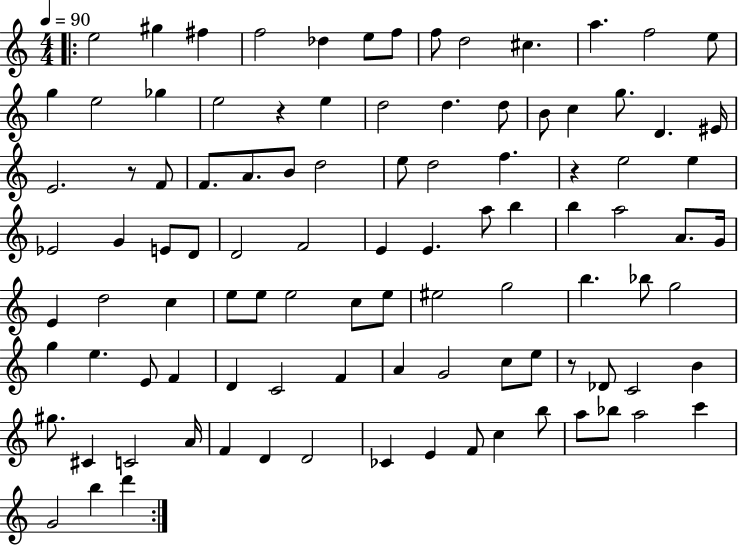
E5/h G#5/q F#5/q F5/h Db5/q E5/e F5/e F5/e D5/h C#5/q. A5/q. F5/h E5/e G5/q E5/h Gb5/q E5/h R/q E5/q D5/h D5/q. D5/e B4/e C5/q G5/e. D4/q. E#4/s E4/h. R/e F4/e F4/e. A4/e. B4/e D5/h E5/e D5/h F5/q. R/q E5/h E5/q Eb4/h G4/q E4/e D4/e D4/h F4/h E4/q E4/q. A5/e B5/q B5/q A5/h A4/e. G4/s E4/q D5/h C5/q E5/e E5/e E5/h C5/e E5/e E#5/h G5/h B5/q. Bb5/e G5/h G5/q E5/q. E4/e F4/q D4/q C4/h F4/q A4/q G4/h C5/e E5/e R/e Db4/e C4/h B4/q G#5/e. C#4/q C4/h A4/s F4/q D4/q D4/h Cb4/q E4/q F4/e C5/q B5/e A5/e Bb5/e A5/h C6/q G4/h B5/q D6/q